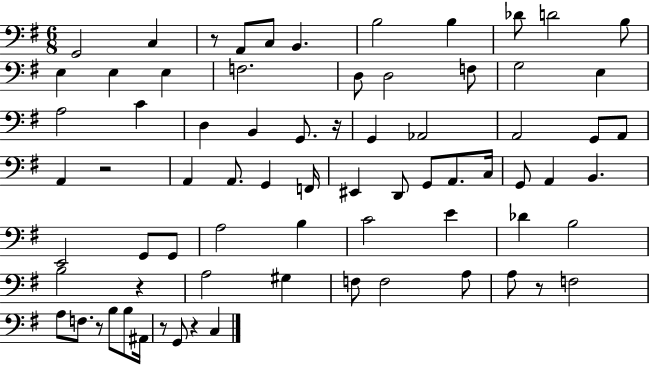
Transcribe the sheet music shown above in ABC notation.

X:1
T:
M:6/8
L:1/8
K:G clef=bass
G,,4 C,2 | z A,, C, B,,3 | B,4 B,2 | _D =D4 B, |
E,2 E,2 E,2 | =F,6 | D, D,4 =F, | G,4 E,2 |
A,4 C2 | D,2 B,,2 G,,3/2 z/2 | G,,2 _A,,4 | A,,4 G,, A,, |
A,,2 z4 | A,,2 A,,3/2 G,,2 =F,,/2 | ^E,,2 D,, G,, A,,3/2 C,/2 | G,, A,,2 B,,3 |
E,,4 G,, G,, | A,4 B,2 | C4 E2 | _D2 B,4 |
B,4 z2 | A,4 ^G,2 | =F, =F,4 A, | A, z =F,4 |
A, =F,3/2 z B, B, ^A,,/2 | z G,, z2 C,2 |]